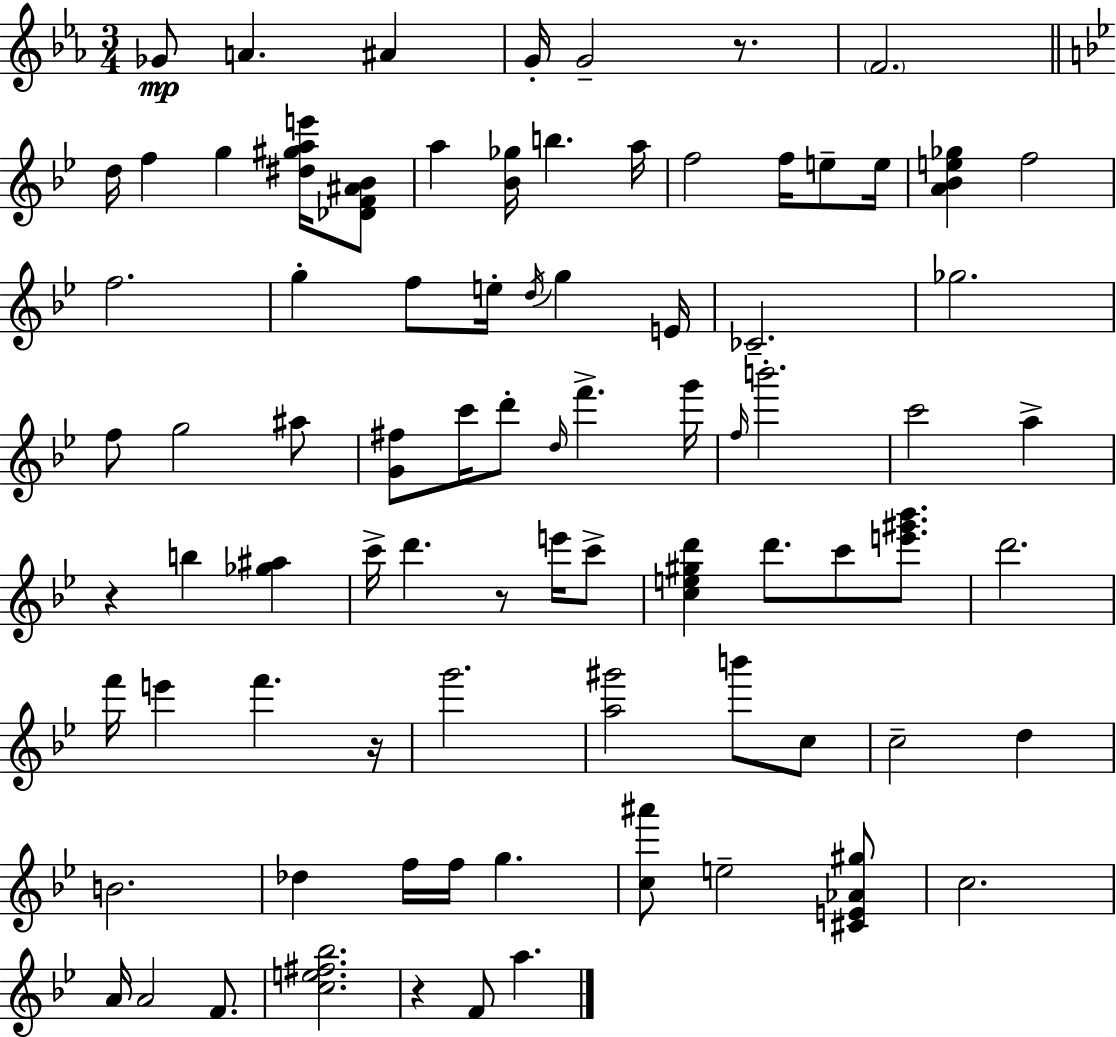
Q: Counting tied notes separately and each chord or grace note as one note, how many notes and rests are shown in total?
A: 83